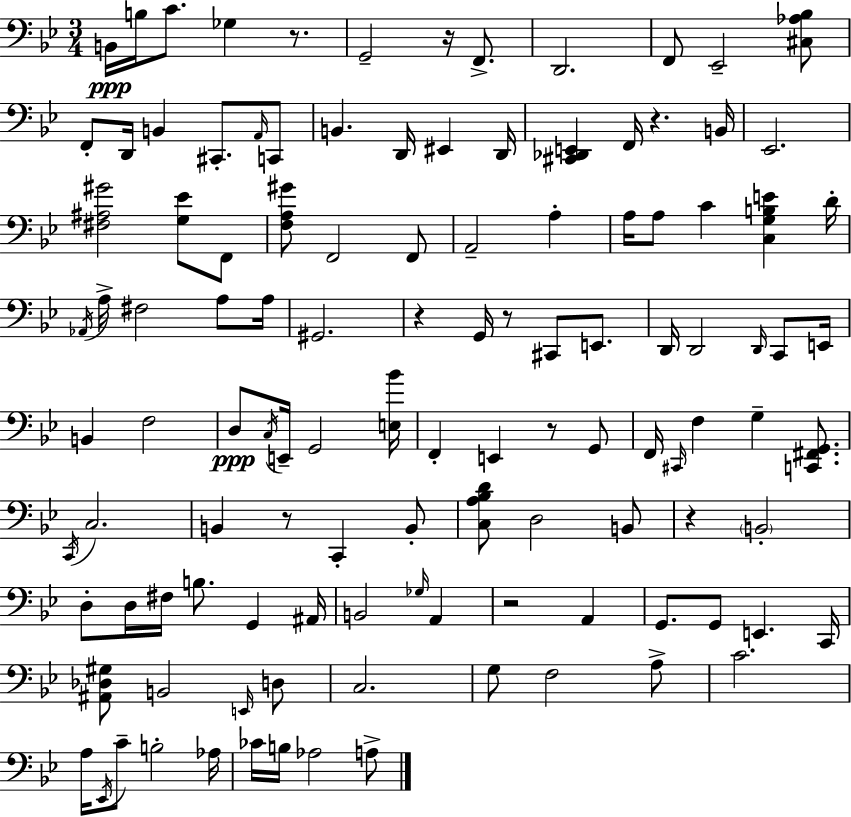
X:1
T:
M:3/4
L:1/8
K:Bb clef=bass
!ppp!=B,,/2 =B,/2 C3/2 _G,2 z3/2 | !tenuto!G,,4 z/2 !accent!F,,3/2 | D,,6 | F,, !tenuto!E,,4 [^C,_A,B,] |
.F,, D,,/2 =B,,2 .^C,,3/2 {A,,/2} =C,, | =B,,3 D,,/2 ^E,,2 D,,/2 | [^C,,_D,,=E,,]2 F,,/2 z3 =B,,/2 | E,,6 |
[^F,^A,^G]4 [=G,E] =F,, | [F,A,^G] F,,4 F,, | !tenuto!A,,4 .A,2 | A,/2 A, C2 [C,G,=B,=E]2 .D/2 |
{/_A,,/2} !accent!=A,/2 ^F,4 =A, =A,/2 | ^G,,6 | z2 G,,/2 z ^C,, =E,,3/2 | D,,/2 D,,4 {D,,/2} C,, =E,,/2 |
=B,,2 F,4 | !ppp!D, {/C,/2} !tenuto!=E,,/2 G,,4 [=E,B]/2 | .F,,2 =E,,2 z G,, | F,,/2 {^C,,/2} F,2 !tenuto!G,2 [=C,,^F,,G,,]3/2 |
{/C,,/2} C,6 | =B,,2 z .C,,2 .=B,, | [C,A,B,D] D,4 =B,, | z2 .=B,,4 |
.D, D,/2 ^F,/2 =B,3/2 G,,2 ^A,,/2 | =B,,4 {_G,/2} A,,2 | z4 A,,2 | G,,3/2 G,, =E,,3 C,,/2 |
[^A,,_D,^G,] =B,,4 {=E,,/2} =D, | C,6 | G, F,4 !accent!A, | C6 |
A,/2 {/E,,/2} !tenuto!C .=B,4 _A,/2 | _C/2 =B,/2 _A,4 !accent!=A, |]